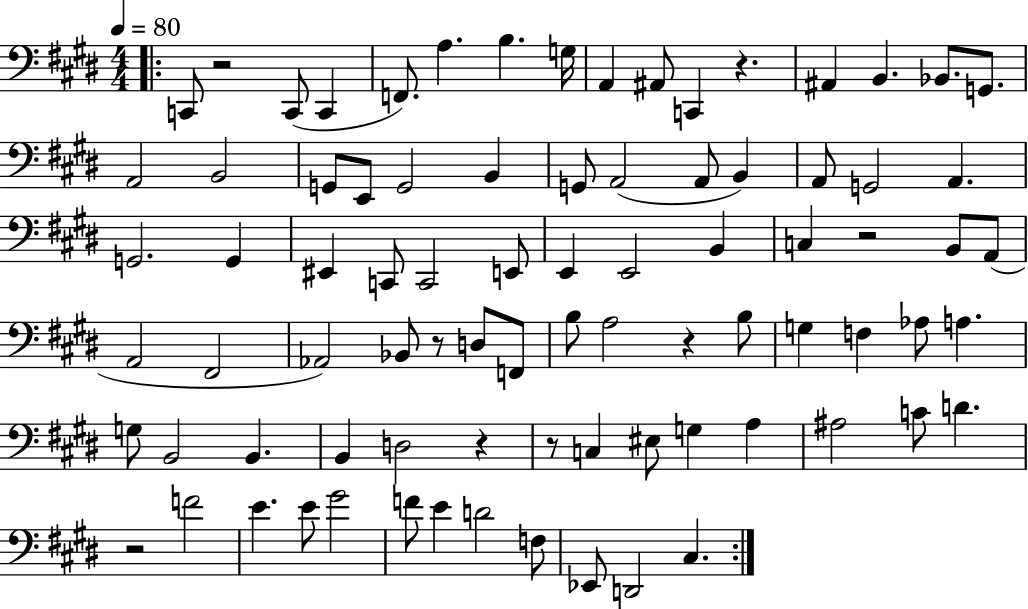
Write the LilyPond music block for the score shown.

{
  \clef bass
  \numericTimeSignature
  \time 4/4
  \key e \major
  \tempo 4 = 80
  \repeat volta 2 { \bar ".|:" c,8 r2 c,8( c,4 | f,8.) a4. b4. g16 | a,4 ais,8 c,4 r4. | ais,4 b,4. bes,8. g,8. | \break a,2 b,2 | g,8 e,8 g,2 b,4 | g,8 a,2( a,8 b,4) | a,8 g,2 a,4. | \break g,2. g,4 | eis,4 c,8 c,2 e,8 | e,4 e,2 b,4 | c4 r2 b,8 a,8( | \break a,2 fis,2 | aes,2) bes,8 r8 d8 f,8 | b8 a2 r4 b8 | g4 f4 aes8 a4. | \break g8 b,2 b,4. | b,4 d2 r4 | r8 c4 eis8 g4 a4 | ais2 c'8 d'4. | \break r2 f'2 | e'4. e'8 gis'2 | f'8 e'4 d'2 f8 | ees,8 d,2 cis4. | \break }
}